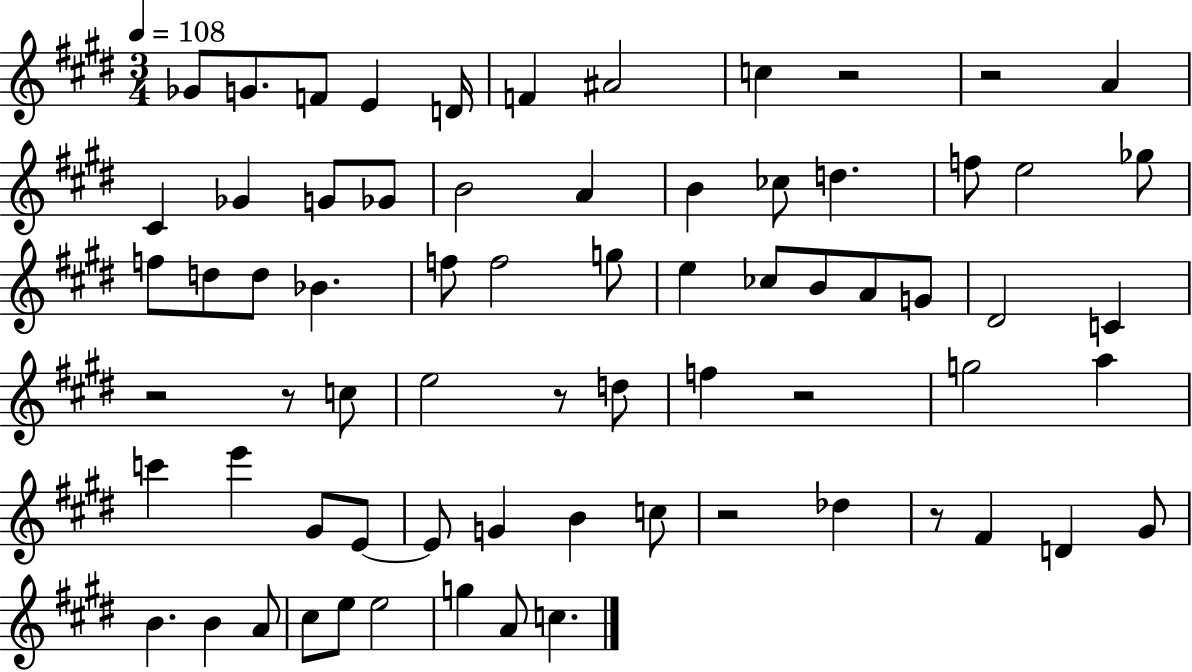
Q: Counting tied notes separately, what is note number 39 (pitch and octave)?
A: F5